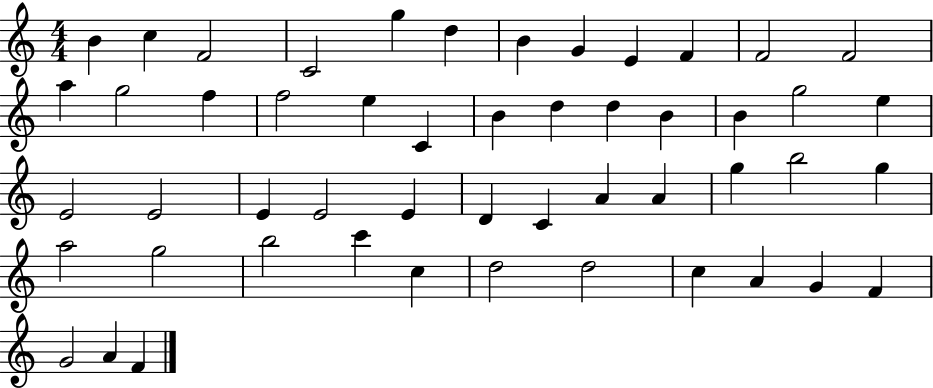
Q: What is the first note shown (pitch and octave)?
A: B4